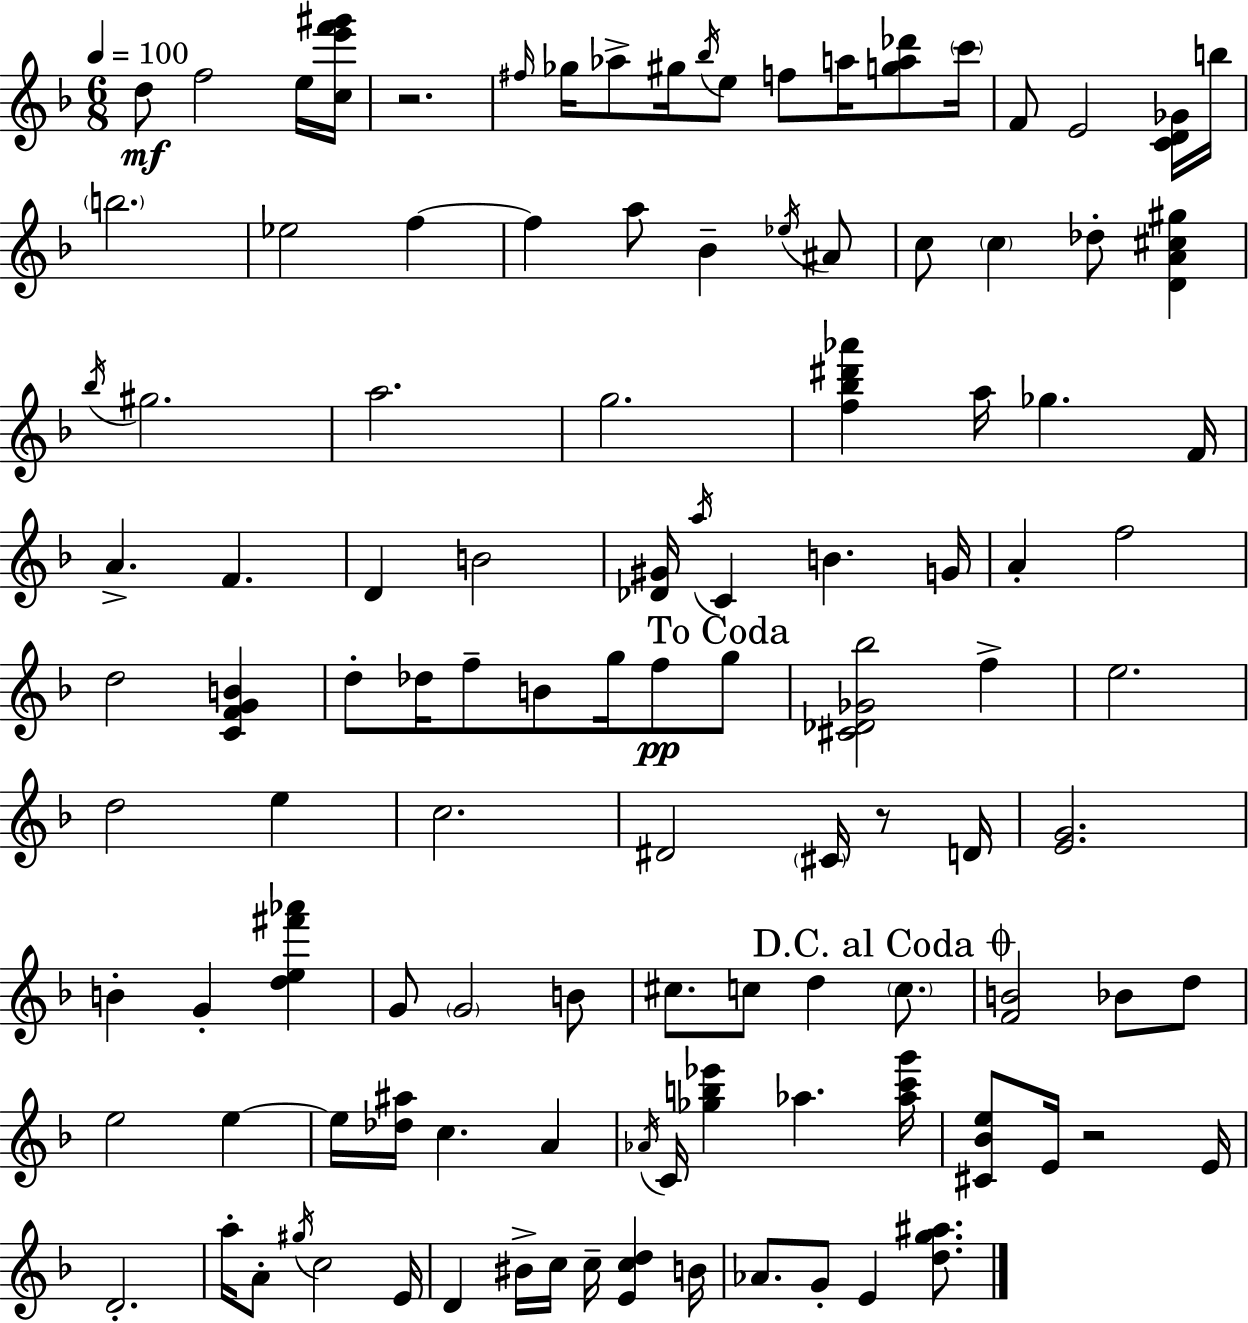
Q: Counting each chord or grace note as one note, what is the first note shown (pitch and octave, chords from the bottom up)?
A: D5